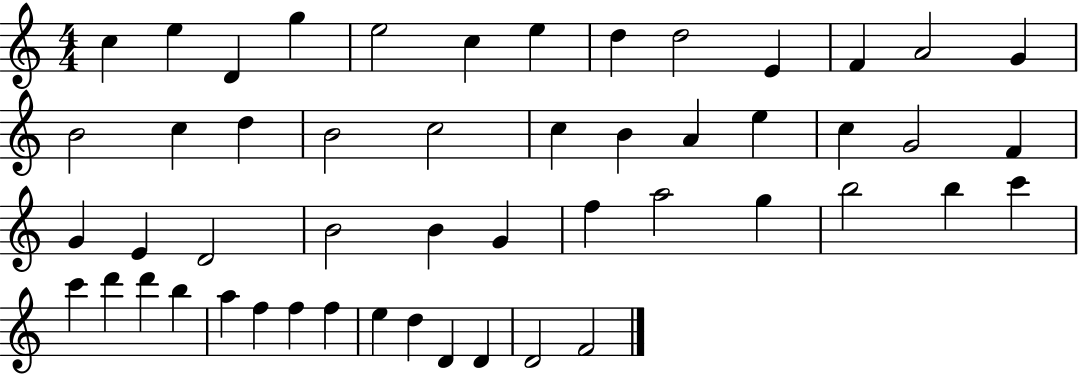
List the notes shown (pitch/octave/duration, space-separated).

C5/q E5/q D4/q G5/q E5/h C5/q E5/q D5/q D5/h E4/q F4/q A4/h G4/q B4/h C5/q D5/q B4/h C5/h C5/q B4/q A4/q E5/q C5/q G4/h F4/q G4/q E4/q D4/h B4/h B4/q G4/q F5/q A5/h G5/q B5/h B5/q C6/q C6/q D6/q D6/q B5/q A5/q F5/q F5/q F5/q E5/q D5/q D4/q D4/q D4/h F4/h